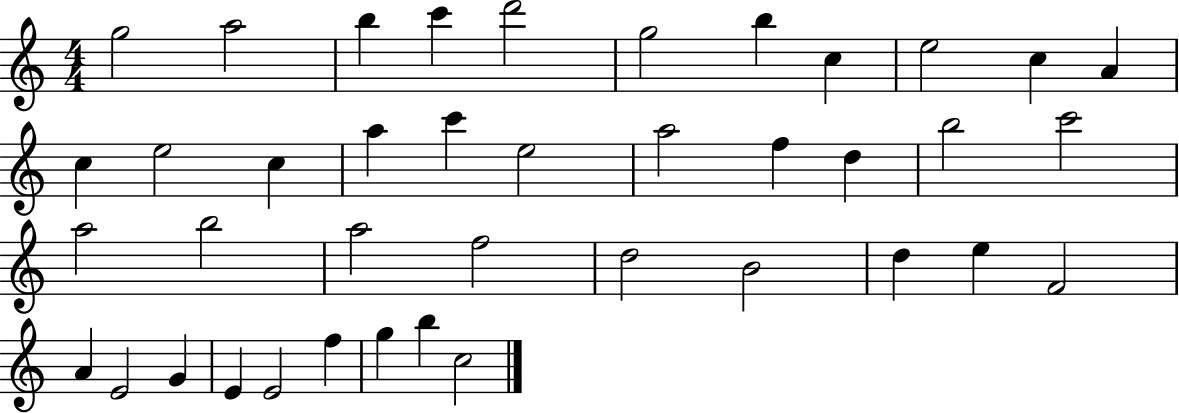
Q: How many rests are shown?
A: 0